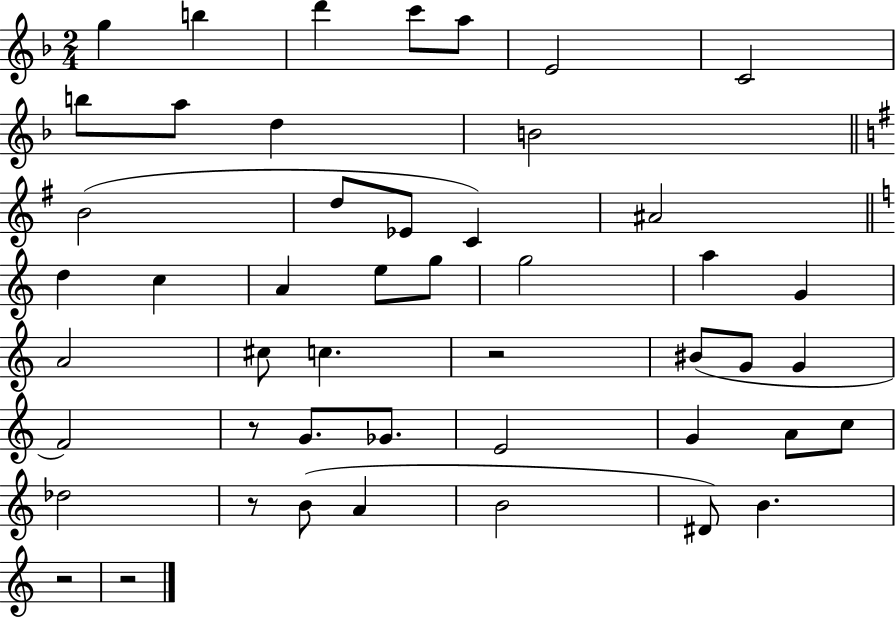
{
  \clef treble
  \numericTimeSignature
  \time 2/4
  \key f \major
  g''4 b''4 | d'''4 c'''8 a''8 | e'2 | c'2 | \break b''8 a''8 d''4 | b'2 | \bar "||" \break \key g \major b'2( | d''8 ees'8 c'4) | ais'2 | \bar "||" \break \key c \major d''4 c''4 | a'4 e''8 g''8 | g''2 | a''4 g'4 | \break a'2 | cis''8 c''4. | r2 | bis'8( g'8 g'4 | \break f'2) | r8 g'8. ges'8. | e'2 | g'4 a'8 c''8 | \break des''2 | r8 b'8( a'4 | b'2 | dis'8) b'4. | \break r2 | r2 | \bar "|."
}